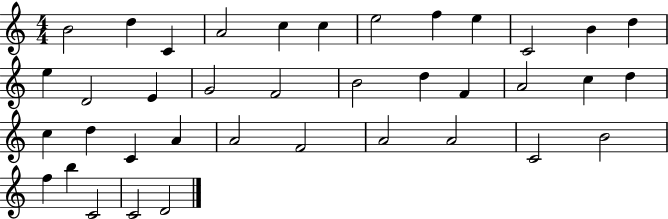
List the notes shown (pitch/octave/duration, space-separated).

B4/h D5/q C4/q A4/h C5/q C5/q E5/h F5/q E5/q C4/h B4/q D5/q E5/q D4/h E4/q G4/h F4/h B4/h D5/q F4/q A4/h C5/q D5/q C5/q D5/q C4/q A4/q A4/h F4/h A4/h A4/h C4/h B4/h F5/q B5/q C4/h C4/h D4/h